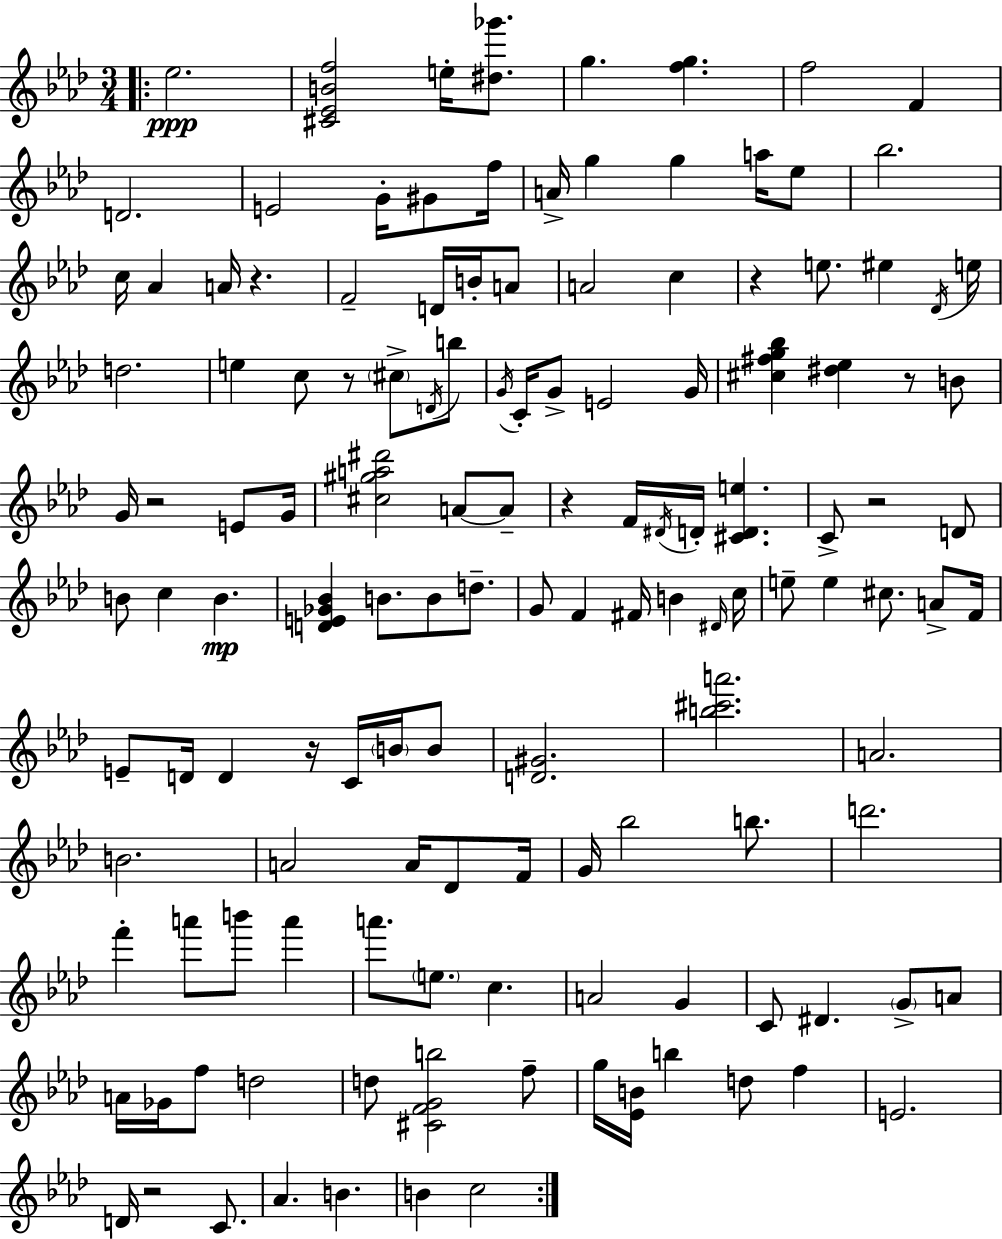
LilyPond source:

{
  \clef treble
  \numericTimeSignature
  \time 3/4
  \key f \minor
  \repeat volta 2 { \bar ".|:" ees''2.\ppp | <cis' ees' b' f''>2 e''16-. <dis'' ges'''>8. | g''4. <f'' g''>4. | f''2 f'4 | \break d'2. | e'2 g'16-. gis'8 f''16 | a'16-> g''4 g''4 a''16 ees''8 | bes''2. | \break c''16 aes'4 a'16 r4. | f'2-- d'16 b'16-. a'8 | a'2 c''4 | r4 e''8. eis''4 \acciaccatura { des'16 } e''16 | \break d''2. | e''4 c''8 r8 \parenthesize cis''8-> \acciaccatura { d'16 } b''8 | \acciaccatura { g'16 } c'16-. g'8-> e'2 g'16 | <cis'' fis'' g'' bes''>4 <dis'' ees''>4 r8 b'8 | \break g'16 r2 e'8 g'16 | <cis'' gis'' a'' dis'''>2 a'8~ a'8-- | r4 f'16 \acciaccatura { dis'16 } d'16-. <cis' d' e''>4. | c'8-> r2 d'8 | \break b'8 c''4 b'4.\mp | <d' e' ges' bes'>4 b'8. b'8 d''8.-- | g'8 f'4 fis'16 b'4 \grace { dis'16 } c''16 | e''8-- e''4 cis''8. a'8-> f'16 | \break e'8-- d'16 d'4 r16 c'16 \parenthesize b'16 b'8 | <d' gis'>2. | <b'' cis''' a'''>2. | a'2. | \break b'2. | a'2 a'16 des'8 f'16 | g'16 bes''2 b''8. | d'''2. | \break f'''4-. a'''8 b'''8 a'''4 | a'''8. \parenthesize e''8. c''4. | a'2 g'4 | c'8 dis'4. \parenthesize g'8-> a'8 | \break a'16 ges'16 f''8 d''2 | d''8 <cis' f' g' b''>2 f''8-- | g''16 <ees' b'>16 b''4 d''8 f''4 | e'2. | \break d'16 r2 c'8. | aes'4. b'4. | b'4 c''2 | }
}